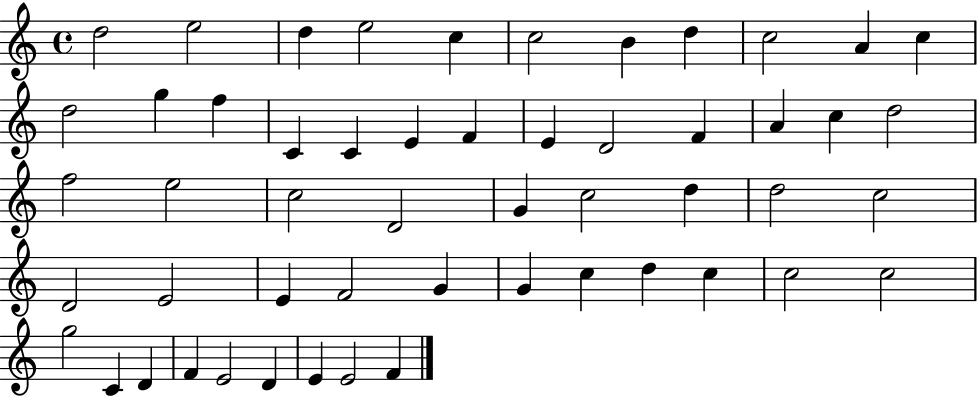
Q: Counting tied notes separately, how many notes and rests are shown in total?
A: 53